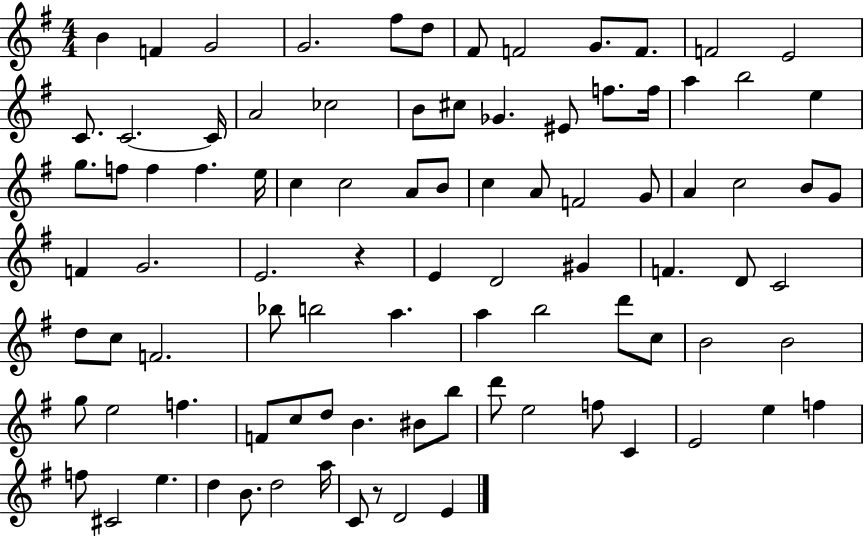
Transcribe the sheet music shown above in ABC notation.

X:1
T:
M:4/4
L:1/8
K:G
B2 =F2 G4 | G6 f d | F =F4 G3/2 =F3/2 | =F4 E4 |
C3/2 C6- C/2 | A4 _c4 | B ^c _G3 ^E =f3/2 =f/2 | a2 b4 e2 |
g3/2 =f =f2 =f3 e/2 | c2 c4 A B | c2 A =F4 G | A2 c4 B G |
=F2 G6 | E6 z2 | E2 D4 ^G2 | =F3 D C4 |
d c =F6 | _b =b4 a3 | a2 b4 d' c | B4 B4 |
g e4 =f3 | =F c d B3 ^B =b | d' e4 =f C2 | E4 e2 =f2 |
=f ^C4 e3 | d2 B3/2 d4 a/2 | C z D4 E2 |]